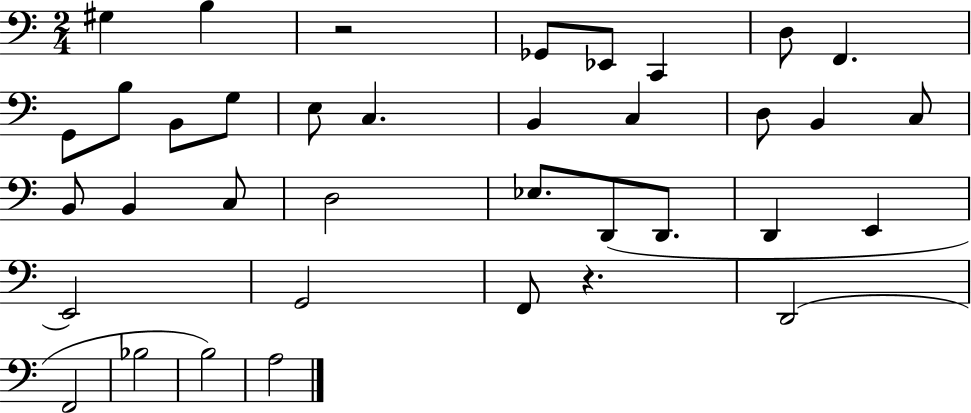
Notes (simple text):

G#3/q B3/q R/h Gb2/e Eb2/e C2/q D3/e F2/q. G2/e B3/e B2/e G3/e E3/e C3/q. B2/q C3/q D3/e B2/q C3/e B2/e B2/q C3/e D3/h Eb3/e. D2/e D2/e. D2/q E2/q E2/h G2/h F2/e R/q. D2/h F2/h Bb3/h B3/h A3/h